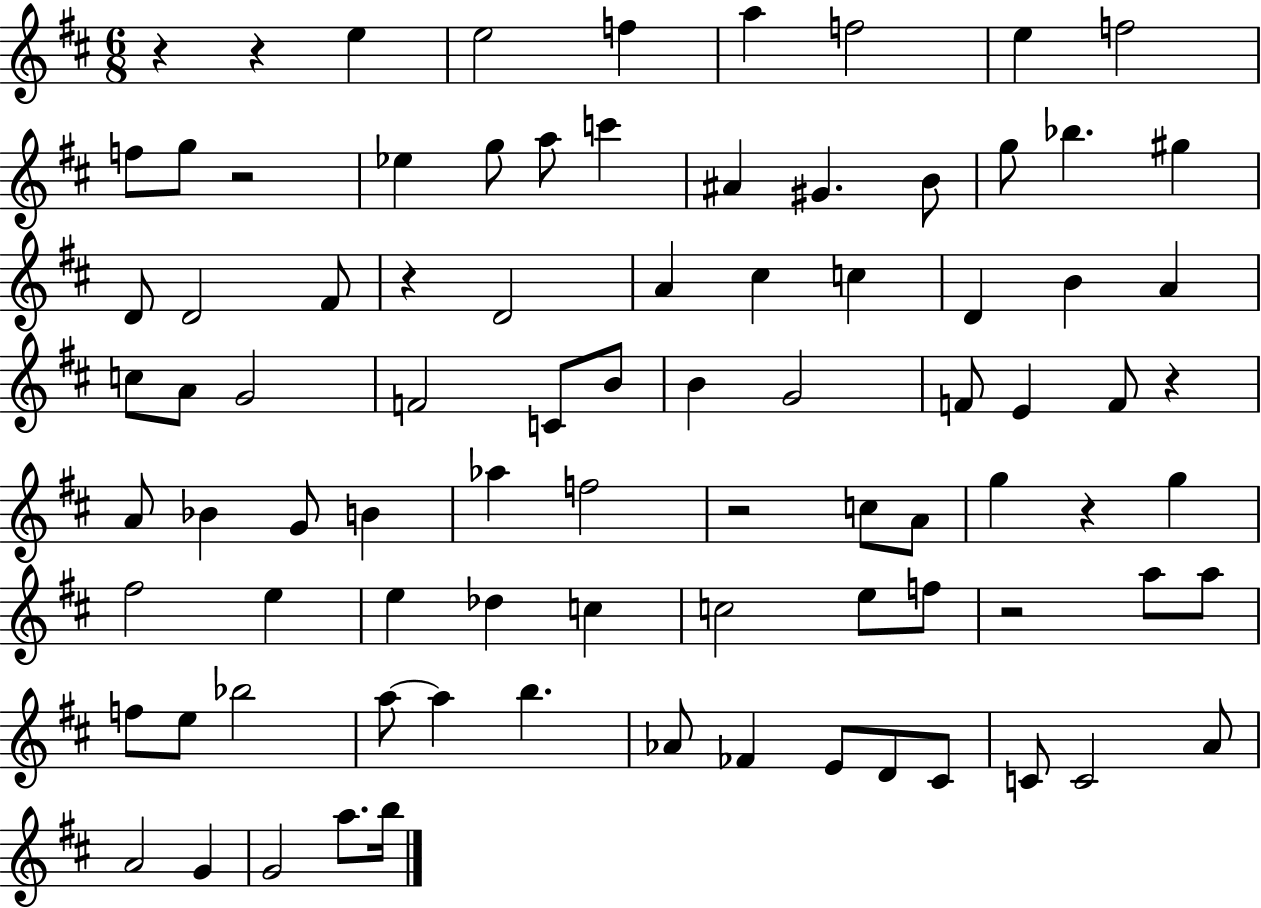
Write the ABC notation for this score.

X:1
T:
M:6/8
L:1/8
K:D
z2 z2 e2 | e4 =f2 | a2 =f4 | e2 =f4 |
=f g z4 | _e2 g a =c'2 | ^A2 ^G3 B | g _b3 ^g2 |
D D4 F | z2 D4 | A2 c2 =c2 | D2 B2 A2 |
=c A G4 | =F4 =C B | B2 G4 | =F E2 =F z2 |
A _B2 G =B2 | _a2 =f4 | z4 =c A | g2 z2 g2 |
f4 e2 | e2 _d2 =c2 | =c4 e =f | z4 a a |
=f e _b4 | a- a2 b3 | _A _F2 E D C | =C =C4 A |
A4 G2 | G4 a3/2 b/2 |]